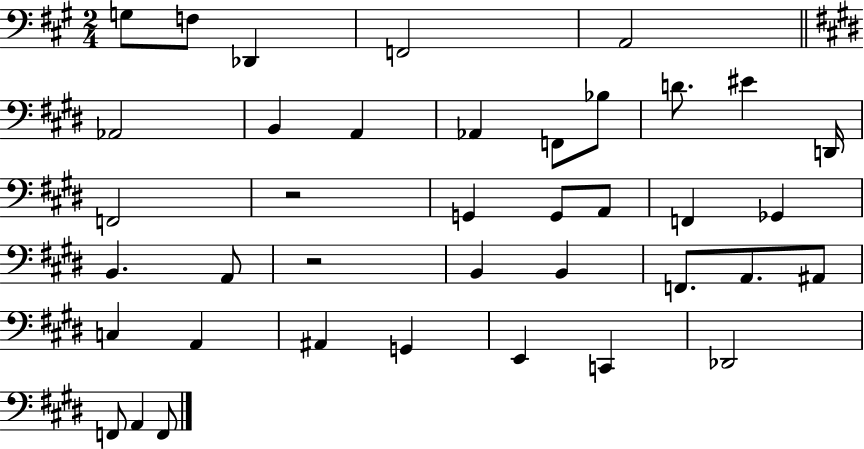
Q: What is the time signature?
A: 2/4